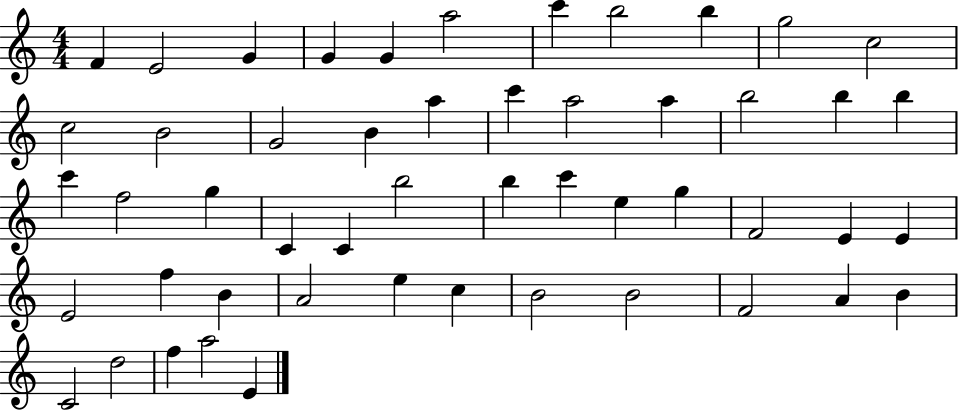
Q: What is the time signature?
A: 4/4